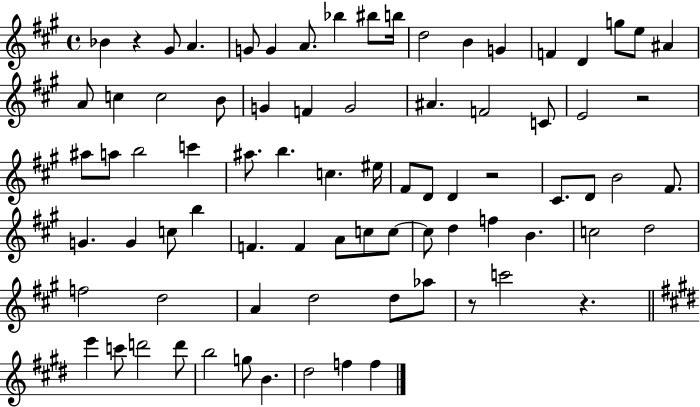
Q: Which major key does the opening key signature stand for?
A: A major